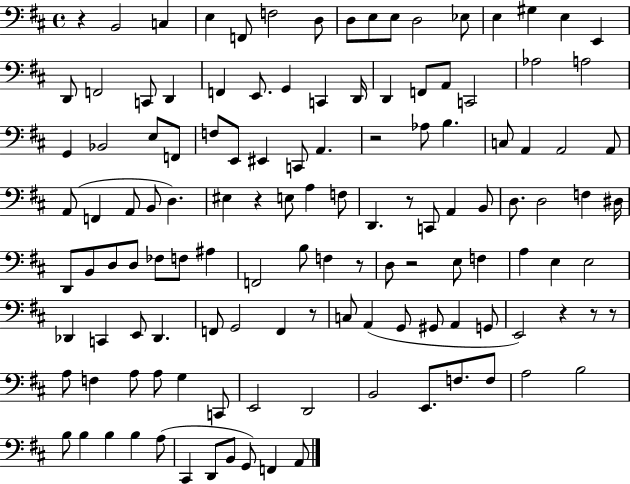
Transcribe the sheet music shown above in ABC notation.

X:1
T:
M:C
L:1/8
K:D clef=bass
z2 B,,4 =C,2 | E,2 =F,, =F,4 D, | D, E, E, D,4 _E, | E,2 ^G,2 E,2 E,,2 |
D,, =F,,4 =C,, D,,2 | =F,,2 E,,3/2 G,,2 =C,,2 D,,/2 | D,,2 =F,, A,, =C,,4 | _A,4 =A,4 |
G,,2 _B,,4 E, =F,, | =F, E,, ^E,,2 =C,, A,,3 | z4 _A, B,3 | =C, A,,2 A,,4 A,, |
(A,, =F,,2 A,, B,, D,3) | ^E,2 z2 =E, A,2 =F, | D,,3 z =C,, A,,2 B,, | D,3/2 D,4 =F,2 ^D,/2 |
D,, B,, D, D, _F, =F, ^A,2 | =F,,4 B, =F,2 z | D, z4 E, =F,2 | A,2 E,2 E,4 |
_D,,2 =C,,2 E,, _D,,3 | =F,, G,,4 =F,,2 z | =C, (A,,2 G,, ^G,, A,,2 =G,, | E,,4) z2 z z |
A, =F,2 A, A, G,2 =C,, | E,,4 D,,4 | B,,4 E,,3/2 =F,3/2 =F, | A,4 B,4 |
B, B,2 B,2 B,2 (A, | C,,2 D,, B,, G,,) =F,,2 A,, |]